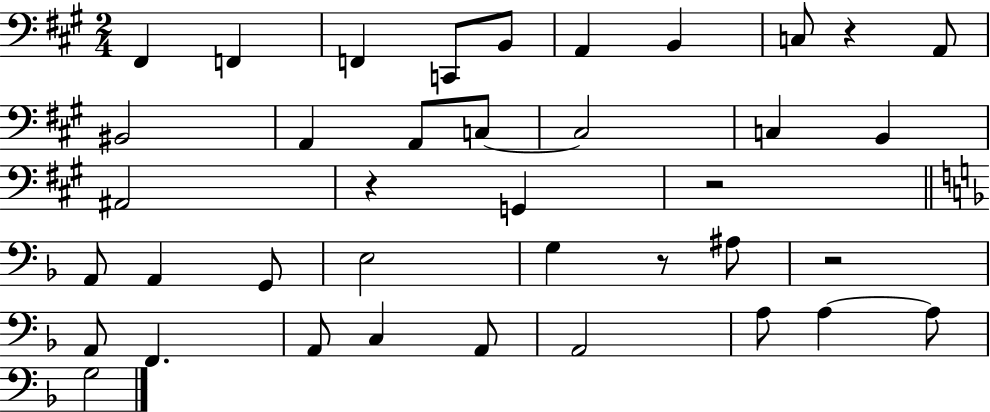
X:1
T:
M:2/4
L:1/8
K:A clef=bass
F,,2 =F,,2 | =F,,2 =C,, B,, | A,,2 B,,2 | =C, z2 A,, |
^B,,4 | A,,2 A,, =C,- | =C,4 | =C,2 B,,2 |
^A,,4 | z2 =G,,2 | z4 ||
K:F clef=bass
A,, A,,2 G,, | E,4 | G,2 z ^A, | z4 |
A,, F,,3 | A,, C,2 A,, | A,,4 | A, A,2- A, |
G,4 |]